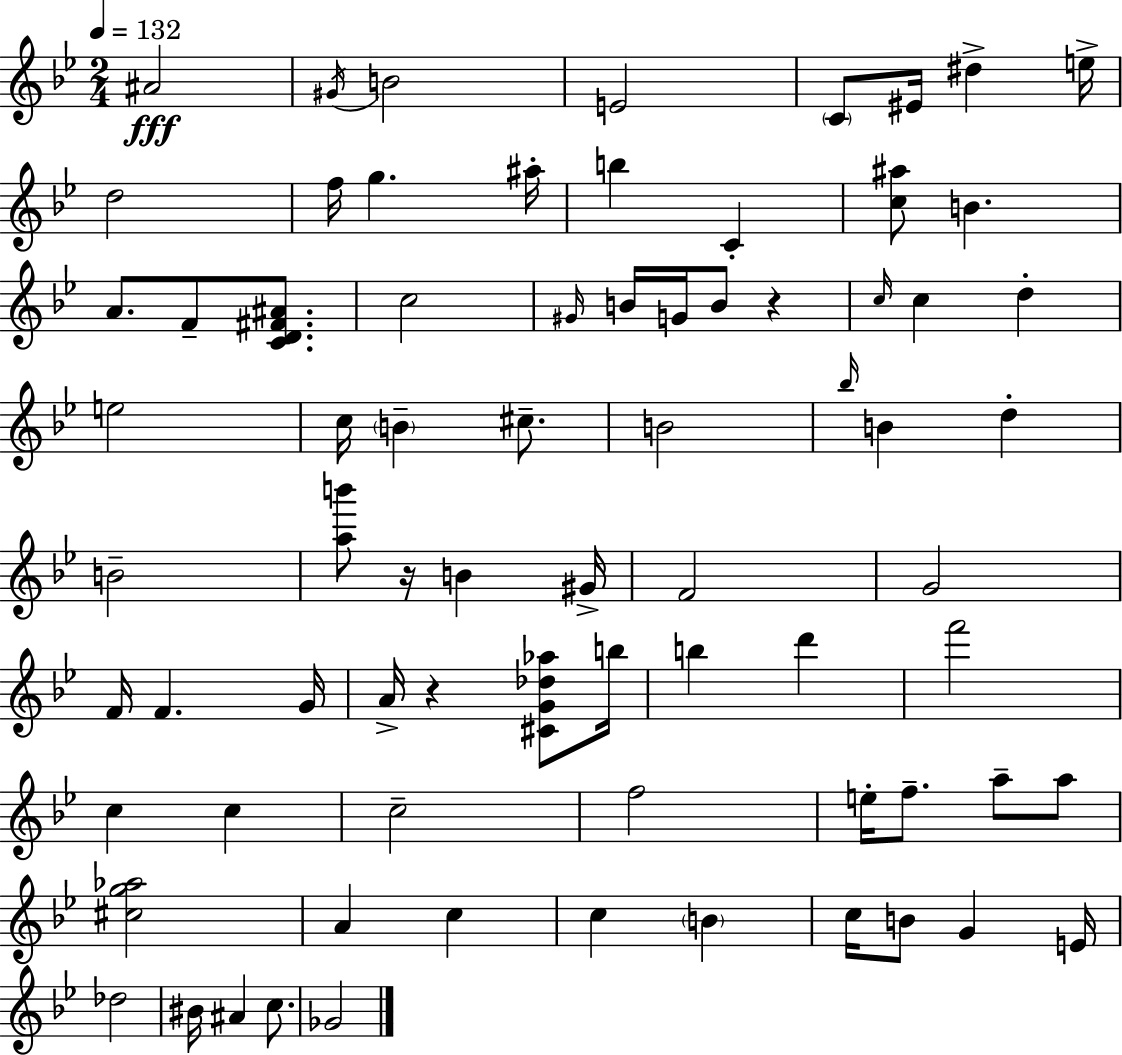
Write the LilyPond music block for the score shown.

{
  \clef treble
  \numericTimeSignature
  \time 2/4
  \key bes \major
  \tempo 4 = 132
  ais'2\fff | \acciaccatura { gis'16 } b'2 | e'2 | \parenthesize c'8 eis'16 dis''4-> e''16-> | \break d''2 | f''16 g''4. ais''16-. | b''4 c'4-. | <c'' ais''>8 b'4. | \break a'8. f'8-- <c' d' fis' ais'>8. | c''2 | \grace { gis'16 } b'16 g'16 b'8 r4 | \grace { c''16 } c''4 d''4-. | \break e''2 | c''16 \parenthesize b'4-- cis''8.-- | b'2 | \grace { bes''16 } b'4 d''4-. | \break b'2-- | <a'' b'''>8 r16 b'4 gis'16-> | f'2 | g'2 | \break f'16 f'4. g'16 | a'16-> r4 <cis' g' des'' aes''>8 b''16 | b''4 d'''4 | f'''2 | \break c''4 c''4 | c''2-- | f''2 | e''16-. f''8.-- a''8-- a''8 | \break <cis'' g'' aes''>2 | a'4 c''4 | c''4 \parenthesize b'4 | c''16 b'8 g'4 e'16 | \break des''2 | bis'16 ais'4 c''8. | ges'2 | \bar "|."
}